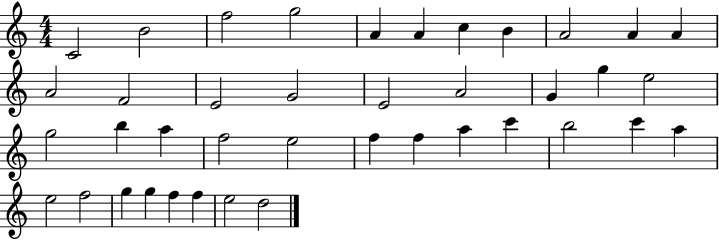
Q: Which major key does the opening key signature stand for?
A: C major